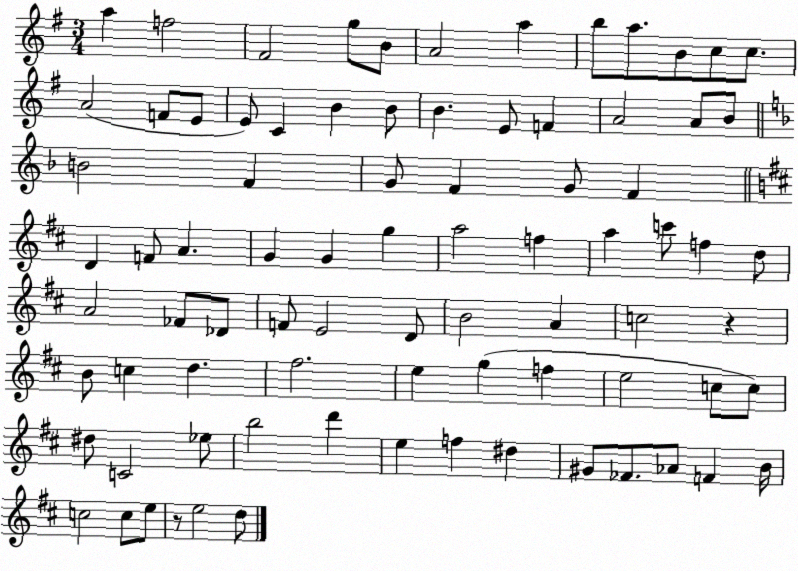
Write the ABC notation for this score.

X:1
T:
M:3/4
L:1/8
K:G
a2 =f4 | F4 g B | A4 a2 | b a3/2 B c c3/2 |
(A4 =F E | E) C2 B2 B | B3 E =F2 | A4 A B ||
K:F
=B4 F2 | G F2 G F2 ||
K:D
D2 =F A3 | G2 G2 g2 | a4 =f2 | a2 =c' =f2 d |
A4 _F _D | =F E4 D | B4 A2 | =c4 z2 |
B =c2 d3 | f6 | e2 (g2 =f2 | e4 =c =c) |
^d =C4 _e | b4 d'2 | e2 =f2 ^d2 | ^G _F3/2 _A =F2 B/2 |
=c4 =c e | z e4 d |]